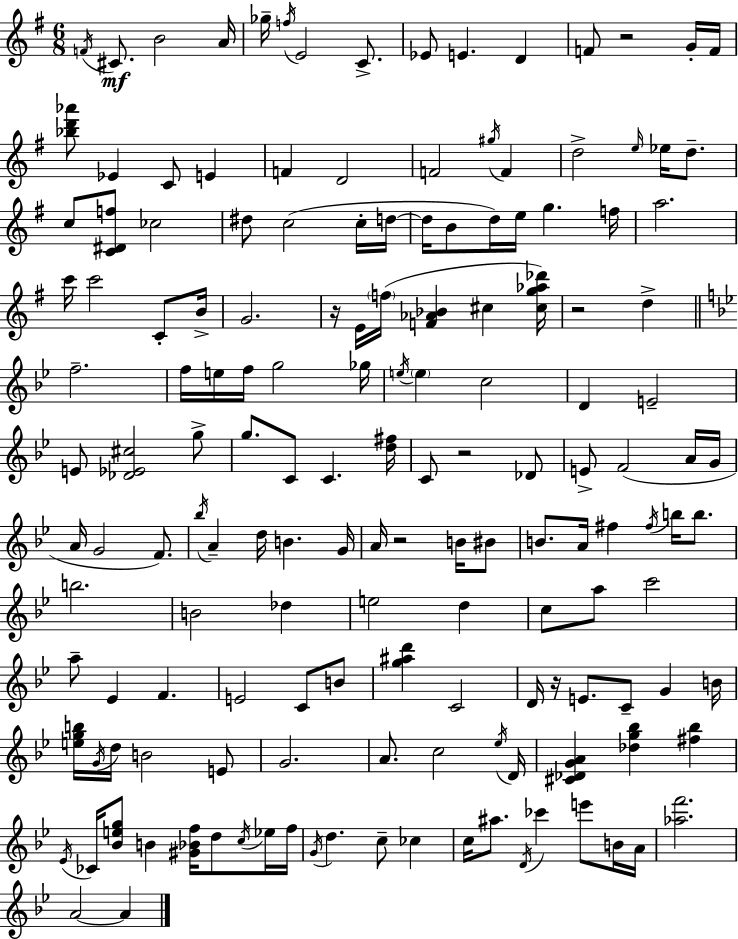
{F4/s} C#4/e. B4/h A4/s Gb5/s {F5/s} E4/h C4/e. Eb4/e E4/q. D4/q F4/e R/h G4/s F4/s [Bb5,D6,Ab6]/e Eb4/q C4/e E4/q F4/q D4/h F4/h {G#5/s} F4/q D5/h {E5/s} Eb5/s D5/e. C5/e [C4,D#4,F5]/e Cb5/h D#5/e C5/h C5/s D5/s D5/s B4/e D5/s E5/s G5/q. F5/s A5/h. C6/s C6/h C4/e B4/s G4/h. R/s E4/s F5/s [F4,Ab4,Bb4]/q C#5/q [C#5,G5,Ab5,Db6]/s R/h D5/q F5/h. F5/s E5/s F5/s G5/h Gb5/s {E5/s} E5/q C5/h D4/q E4/h E4/e [Db4,Eb4,C#5]/h G5/e G5/e. C4/e C4/q. [D5,F#5]/s C4/e R/h Db4/e E4/e F4/h A4/s G4/s A4/s G4/h F4/e. {Bb5/s} A4/q D5/s B4/q. G4/s A4/s R/h B4/s B#4/e B4/e. A4/s F#5/q {F#5/s} B5/s B5/e. B5/h. B4/h Db5/q E5/h D5/q C5/e A5/e C6/h A5/e Eb4/q F4/q. E4/h C4/e B4/e [G5,A#5,D6]/q C4/h D4/s R/s E4/e. C4/e G4/q B4/s [E5,G5,B5]/s {G4/s} D5/s B4/h E4/e G4/h. A4/e. C5/h {Eb5/s} D4/s [C#4,Db4,G4,A4]/q [Db5,G5,Bb5]/q [F#5,Bb5]/q {Eb4/s} Cb4/s [Bb4,E5,G5]/e B4/q [G#4,Bb4,F5]/s D5/e {C5/s} Eb5/s F5/s {G4/s} D5/q. C5/e Cb5/q C5/s A#5/e. {D4/s} Cb6/q E6/e B4/s A4/s [Ab5,F6]/h. A4/h A4/q